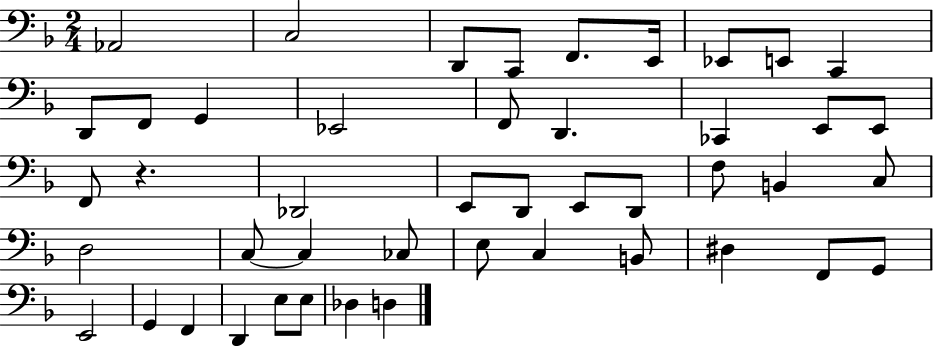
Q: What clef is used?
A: bass